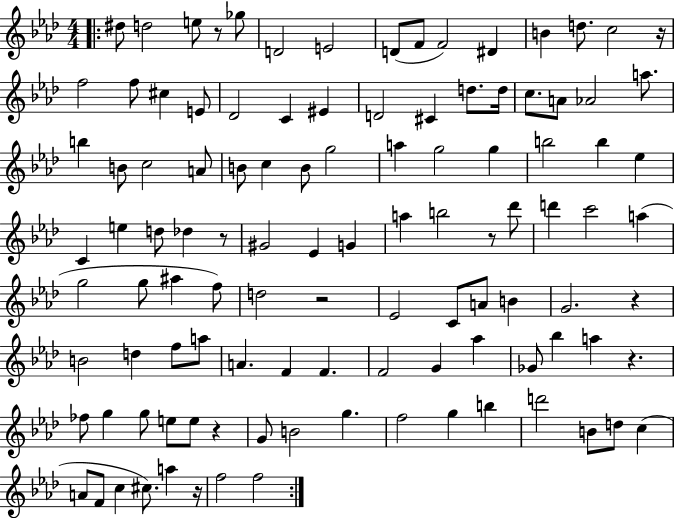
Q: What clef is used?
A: treble